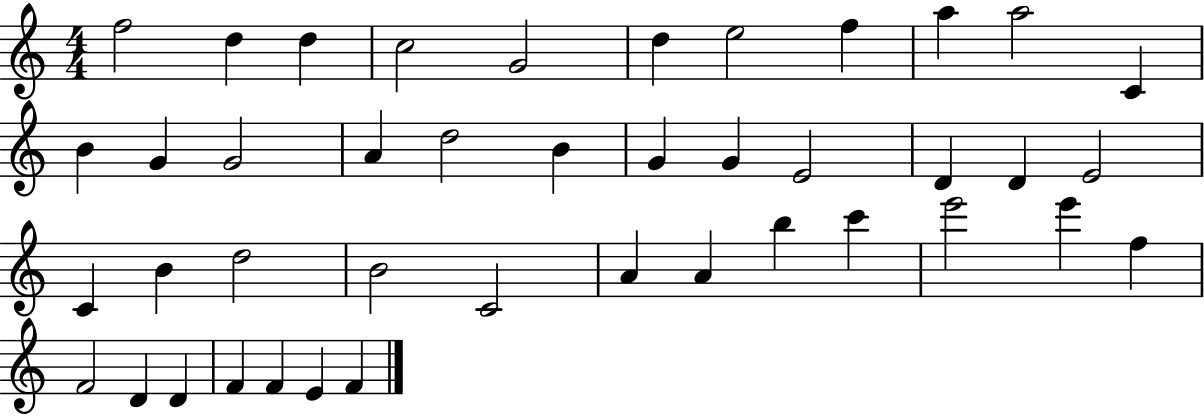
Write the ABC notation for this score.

X:1
T:
M:4/4
L:1/8
K:C
f4 d2 d2 | c4 G4 | d2 e4 f2 | a2 a4 C2 |
B2 G2 G4 | A2 d4 B2 | G2 G2 E4 | D2 D2 E4 |
C2 B2 d4 | B4 C4 | A2 A2 b2 c'2 | e'4 e'2 f2 |
F4 D2 D2 | F2 F2 E2 F2 |]